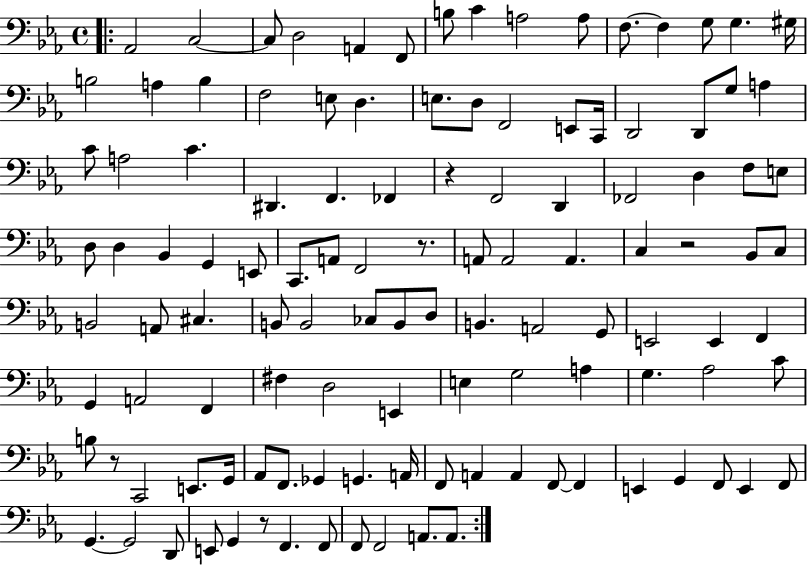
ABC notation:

X:1
T:
M:C
L:1/8
K:Eb clef=bass
|: A,,4 C,4- | C, D,4 =A,,2 F,, | =B, C2 =A,4 =A, | F,3/2- F,2 G, G,3 ^G,/2 |
=B,4 =A,2 =B,2 | F,4 =E, D,3 | =E,3/2 D, F,,4 =E,, C,,/2 | D,,4 D,, G, =A,2 |
C =A,4 C3 | ^D,,3 F,,3 _F,,2 | z2 F,,4 D,,2 | _F,,4 D,2 =F, =E, |
D, D,2 B,,2 G,,2 =E,, | C,,3/2 =A,, F,,4 z3/2 | =A,, =A,,4 =A,,3 | C,2 z4 B,, C, |
=B,,4 =A,, ^C,3 | =B,, =B,,4 _C, =B,, D, | =B,,3 =A,,4 G,, | =E,,4 =E,,2 F,,2 |
G,,2 =A,,4 F,,2 | ^F,2 D,4 =E,,2 | =E,2 G,4 =A,2 | G,3 A,4 C |
=B, z C,,4 =E,,3/2 G,,/2 | A,, F,,3/2 _G,,2 =G,,3 =A,,/2 | F,, =A,,2 =A,,2 F,,- F,,2 | =E,,2 G,,2 F,, =E,,2 F,, |
G,,3- G,,4 D,, | =E,, G,,2 z F,,3 F,, | F,, F,,4 =A,,3/2 =A,,3/2 :|